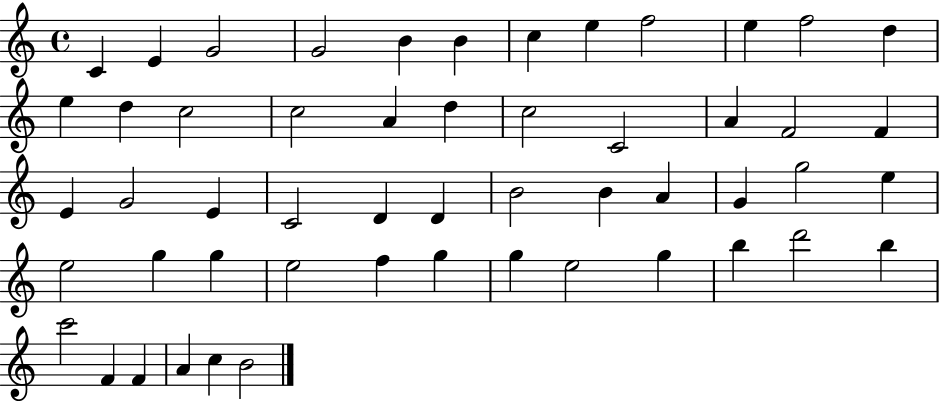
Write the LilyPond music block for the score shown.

{
  \clef treble
  \time 4/4
  \defaultTimeSignature
  \key c \major
  c'4 e'4 g'2 | g'2 b'4 b'4 | c''4 e''4 f''2 | e''4 f''2 d''4 | \break e''4 d''4 c''2 | c''2 a'4 d''4 | c''2 c'2 | a'4 f'2 f'4 | \break e'4 g'2 e'4 | c'2 d'4 d'4 | b'2 b'4 a'4 | g'4 g''2 e''4 | \break e''2 g''4 g''4 | e''2 f''4 g''4 | g''4 e''2 g''4 | b''4 d'''2 b''4 | \break c'''2 f'4 f'4 | a'4 c''4 b'2 | \bar "|."
}